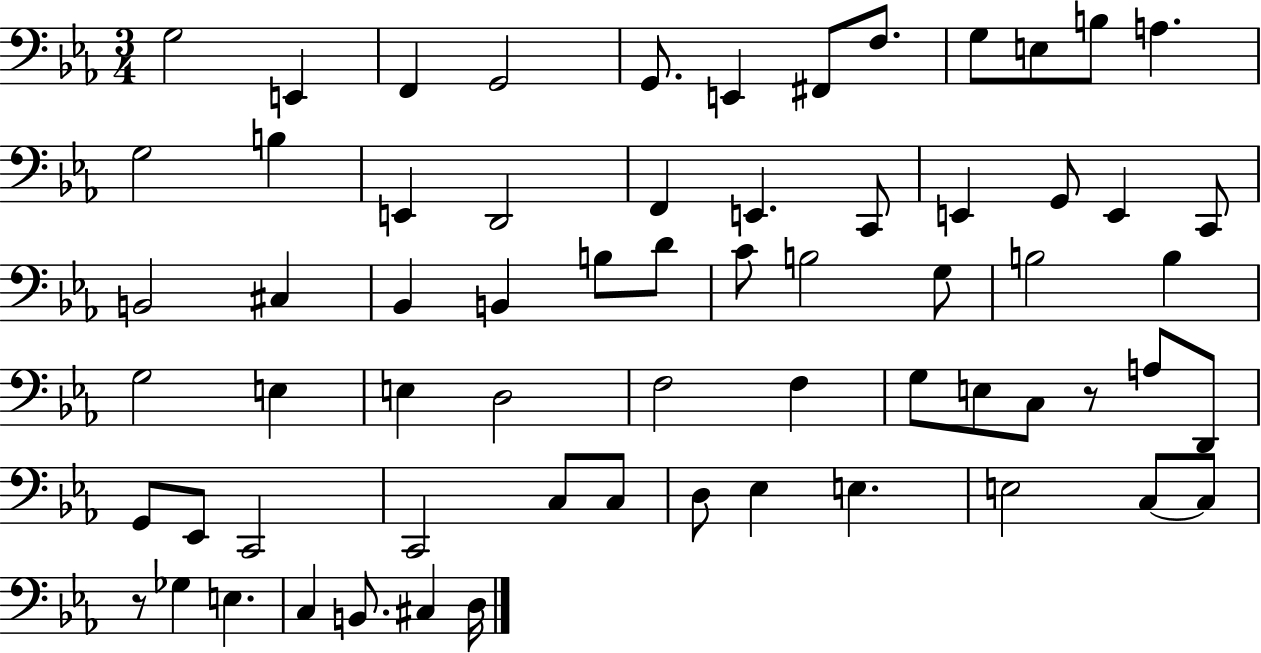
X:1
T:
M:3/4
L:1/8
K:Eb clef=bass
G,4 =E,,2 | F,,2 G,,4 | G,,3/2 =E,,2 ^F,, =F,3/2 | G, =E, =B, =A,3 |
G,4 =B,2 | =E,,2 D,,4 | F,,2 =E,,3 C,, | =E,,2 G,, =E,,2 C,, |
=B,,4 ^C,2 | B,,2 =B,,2 =B, D | C =B,4 G, | =B,4 =B,2 |
G,4 =E,2 | =E,2 D,4 | F,4 F,2 | G, =E, C, z =A, D,, |
G,, E,, C,,4 | C,,4 C, C, | D, E,2 =E,3 | =E,4 C,- C, |
z _G,2 =E,3 | C,2 =B,,3/2 ^C,2 D,/2 |]